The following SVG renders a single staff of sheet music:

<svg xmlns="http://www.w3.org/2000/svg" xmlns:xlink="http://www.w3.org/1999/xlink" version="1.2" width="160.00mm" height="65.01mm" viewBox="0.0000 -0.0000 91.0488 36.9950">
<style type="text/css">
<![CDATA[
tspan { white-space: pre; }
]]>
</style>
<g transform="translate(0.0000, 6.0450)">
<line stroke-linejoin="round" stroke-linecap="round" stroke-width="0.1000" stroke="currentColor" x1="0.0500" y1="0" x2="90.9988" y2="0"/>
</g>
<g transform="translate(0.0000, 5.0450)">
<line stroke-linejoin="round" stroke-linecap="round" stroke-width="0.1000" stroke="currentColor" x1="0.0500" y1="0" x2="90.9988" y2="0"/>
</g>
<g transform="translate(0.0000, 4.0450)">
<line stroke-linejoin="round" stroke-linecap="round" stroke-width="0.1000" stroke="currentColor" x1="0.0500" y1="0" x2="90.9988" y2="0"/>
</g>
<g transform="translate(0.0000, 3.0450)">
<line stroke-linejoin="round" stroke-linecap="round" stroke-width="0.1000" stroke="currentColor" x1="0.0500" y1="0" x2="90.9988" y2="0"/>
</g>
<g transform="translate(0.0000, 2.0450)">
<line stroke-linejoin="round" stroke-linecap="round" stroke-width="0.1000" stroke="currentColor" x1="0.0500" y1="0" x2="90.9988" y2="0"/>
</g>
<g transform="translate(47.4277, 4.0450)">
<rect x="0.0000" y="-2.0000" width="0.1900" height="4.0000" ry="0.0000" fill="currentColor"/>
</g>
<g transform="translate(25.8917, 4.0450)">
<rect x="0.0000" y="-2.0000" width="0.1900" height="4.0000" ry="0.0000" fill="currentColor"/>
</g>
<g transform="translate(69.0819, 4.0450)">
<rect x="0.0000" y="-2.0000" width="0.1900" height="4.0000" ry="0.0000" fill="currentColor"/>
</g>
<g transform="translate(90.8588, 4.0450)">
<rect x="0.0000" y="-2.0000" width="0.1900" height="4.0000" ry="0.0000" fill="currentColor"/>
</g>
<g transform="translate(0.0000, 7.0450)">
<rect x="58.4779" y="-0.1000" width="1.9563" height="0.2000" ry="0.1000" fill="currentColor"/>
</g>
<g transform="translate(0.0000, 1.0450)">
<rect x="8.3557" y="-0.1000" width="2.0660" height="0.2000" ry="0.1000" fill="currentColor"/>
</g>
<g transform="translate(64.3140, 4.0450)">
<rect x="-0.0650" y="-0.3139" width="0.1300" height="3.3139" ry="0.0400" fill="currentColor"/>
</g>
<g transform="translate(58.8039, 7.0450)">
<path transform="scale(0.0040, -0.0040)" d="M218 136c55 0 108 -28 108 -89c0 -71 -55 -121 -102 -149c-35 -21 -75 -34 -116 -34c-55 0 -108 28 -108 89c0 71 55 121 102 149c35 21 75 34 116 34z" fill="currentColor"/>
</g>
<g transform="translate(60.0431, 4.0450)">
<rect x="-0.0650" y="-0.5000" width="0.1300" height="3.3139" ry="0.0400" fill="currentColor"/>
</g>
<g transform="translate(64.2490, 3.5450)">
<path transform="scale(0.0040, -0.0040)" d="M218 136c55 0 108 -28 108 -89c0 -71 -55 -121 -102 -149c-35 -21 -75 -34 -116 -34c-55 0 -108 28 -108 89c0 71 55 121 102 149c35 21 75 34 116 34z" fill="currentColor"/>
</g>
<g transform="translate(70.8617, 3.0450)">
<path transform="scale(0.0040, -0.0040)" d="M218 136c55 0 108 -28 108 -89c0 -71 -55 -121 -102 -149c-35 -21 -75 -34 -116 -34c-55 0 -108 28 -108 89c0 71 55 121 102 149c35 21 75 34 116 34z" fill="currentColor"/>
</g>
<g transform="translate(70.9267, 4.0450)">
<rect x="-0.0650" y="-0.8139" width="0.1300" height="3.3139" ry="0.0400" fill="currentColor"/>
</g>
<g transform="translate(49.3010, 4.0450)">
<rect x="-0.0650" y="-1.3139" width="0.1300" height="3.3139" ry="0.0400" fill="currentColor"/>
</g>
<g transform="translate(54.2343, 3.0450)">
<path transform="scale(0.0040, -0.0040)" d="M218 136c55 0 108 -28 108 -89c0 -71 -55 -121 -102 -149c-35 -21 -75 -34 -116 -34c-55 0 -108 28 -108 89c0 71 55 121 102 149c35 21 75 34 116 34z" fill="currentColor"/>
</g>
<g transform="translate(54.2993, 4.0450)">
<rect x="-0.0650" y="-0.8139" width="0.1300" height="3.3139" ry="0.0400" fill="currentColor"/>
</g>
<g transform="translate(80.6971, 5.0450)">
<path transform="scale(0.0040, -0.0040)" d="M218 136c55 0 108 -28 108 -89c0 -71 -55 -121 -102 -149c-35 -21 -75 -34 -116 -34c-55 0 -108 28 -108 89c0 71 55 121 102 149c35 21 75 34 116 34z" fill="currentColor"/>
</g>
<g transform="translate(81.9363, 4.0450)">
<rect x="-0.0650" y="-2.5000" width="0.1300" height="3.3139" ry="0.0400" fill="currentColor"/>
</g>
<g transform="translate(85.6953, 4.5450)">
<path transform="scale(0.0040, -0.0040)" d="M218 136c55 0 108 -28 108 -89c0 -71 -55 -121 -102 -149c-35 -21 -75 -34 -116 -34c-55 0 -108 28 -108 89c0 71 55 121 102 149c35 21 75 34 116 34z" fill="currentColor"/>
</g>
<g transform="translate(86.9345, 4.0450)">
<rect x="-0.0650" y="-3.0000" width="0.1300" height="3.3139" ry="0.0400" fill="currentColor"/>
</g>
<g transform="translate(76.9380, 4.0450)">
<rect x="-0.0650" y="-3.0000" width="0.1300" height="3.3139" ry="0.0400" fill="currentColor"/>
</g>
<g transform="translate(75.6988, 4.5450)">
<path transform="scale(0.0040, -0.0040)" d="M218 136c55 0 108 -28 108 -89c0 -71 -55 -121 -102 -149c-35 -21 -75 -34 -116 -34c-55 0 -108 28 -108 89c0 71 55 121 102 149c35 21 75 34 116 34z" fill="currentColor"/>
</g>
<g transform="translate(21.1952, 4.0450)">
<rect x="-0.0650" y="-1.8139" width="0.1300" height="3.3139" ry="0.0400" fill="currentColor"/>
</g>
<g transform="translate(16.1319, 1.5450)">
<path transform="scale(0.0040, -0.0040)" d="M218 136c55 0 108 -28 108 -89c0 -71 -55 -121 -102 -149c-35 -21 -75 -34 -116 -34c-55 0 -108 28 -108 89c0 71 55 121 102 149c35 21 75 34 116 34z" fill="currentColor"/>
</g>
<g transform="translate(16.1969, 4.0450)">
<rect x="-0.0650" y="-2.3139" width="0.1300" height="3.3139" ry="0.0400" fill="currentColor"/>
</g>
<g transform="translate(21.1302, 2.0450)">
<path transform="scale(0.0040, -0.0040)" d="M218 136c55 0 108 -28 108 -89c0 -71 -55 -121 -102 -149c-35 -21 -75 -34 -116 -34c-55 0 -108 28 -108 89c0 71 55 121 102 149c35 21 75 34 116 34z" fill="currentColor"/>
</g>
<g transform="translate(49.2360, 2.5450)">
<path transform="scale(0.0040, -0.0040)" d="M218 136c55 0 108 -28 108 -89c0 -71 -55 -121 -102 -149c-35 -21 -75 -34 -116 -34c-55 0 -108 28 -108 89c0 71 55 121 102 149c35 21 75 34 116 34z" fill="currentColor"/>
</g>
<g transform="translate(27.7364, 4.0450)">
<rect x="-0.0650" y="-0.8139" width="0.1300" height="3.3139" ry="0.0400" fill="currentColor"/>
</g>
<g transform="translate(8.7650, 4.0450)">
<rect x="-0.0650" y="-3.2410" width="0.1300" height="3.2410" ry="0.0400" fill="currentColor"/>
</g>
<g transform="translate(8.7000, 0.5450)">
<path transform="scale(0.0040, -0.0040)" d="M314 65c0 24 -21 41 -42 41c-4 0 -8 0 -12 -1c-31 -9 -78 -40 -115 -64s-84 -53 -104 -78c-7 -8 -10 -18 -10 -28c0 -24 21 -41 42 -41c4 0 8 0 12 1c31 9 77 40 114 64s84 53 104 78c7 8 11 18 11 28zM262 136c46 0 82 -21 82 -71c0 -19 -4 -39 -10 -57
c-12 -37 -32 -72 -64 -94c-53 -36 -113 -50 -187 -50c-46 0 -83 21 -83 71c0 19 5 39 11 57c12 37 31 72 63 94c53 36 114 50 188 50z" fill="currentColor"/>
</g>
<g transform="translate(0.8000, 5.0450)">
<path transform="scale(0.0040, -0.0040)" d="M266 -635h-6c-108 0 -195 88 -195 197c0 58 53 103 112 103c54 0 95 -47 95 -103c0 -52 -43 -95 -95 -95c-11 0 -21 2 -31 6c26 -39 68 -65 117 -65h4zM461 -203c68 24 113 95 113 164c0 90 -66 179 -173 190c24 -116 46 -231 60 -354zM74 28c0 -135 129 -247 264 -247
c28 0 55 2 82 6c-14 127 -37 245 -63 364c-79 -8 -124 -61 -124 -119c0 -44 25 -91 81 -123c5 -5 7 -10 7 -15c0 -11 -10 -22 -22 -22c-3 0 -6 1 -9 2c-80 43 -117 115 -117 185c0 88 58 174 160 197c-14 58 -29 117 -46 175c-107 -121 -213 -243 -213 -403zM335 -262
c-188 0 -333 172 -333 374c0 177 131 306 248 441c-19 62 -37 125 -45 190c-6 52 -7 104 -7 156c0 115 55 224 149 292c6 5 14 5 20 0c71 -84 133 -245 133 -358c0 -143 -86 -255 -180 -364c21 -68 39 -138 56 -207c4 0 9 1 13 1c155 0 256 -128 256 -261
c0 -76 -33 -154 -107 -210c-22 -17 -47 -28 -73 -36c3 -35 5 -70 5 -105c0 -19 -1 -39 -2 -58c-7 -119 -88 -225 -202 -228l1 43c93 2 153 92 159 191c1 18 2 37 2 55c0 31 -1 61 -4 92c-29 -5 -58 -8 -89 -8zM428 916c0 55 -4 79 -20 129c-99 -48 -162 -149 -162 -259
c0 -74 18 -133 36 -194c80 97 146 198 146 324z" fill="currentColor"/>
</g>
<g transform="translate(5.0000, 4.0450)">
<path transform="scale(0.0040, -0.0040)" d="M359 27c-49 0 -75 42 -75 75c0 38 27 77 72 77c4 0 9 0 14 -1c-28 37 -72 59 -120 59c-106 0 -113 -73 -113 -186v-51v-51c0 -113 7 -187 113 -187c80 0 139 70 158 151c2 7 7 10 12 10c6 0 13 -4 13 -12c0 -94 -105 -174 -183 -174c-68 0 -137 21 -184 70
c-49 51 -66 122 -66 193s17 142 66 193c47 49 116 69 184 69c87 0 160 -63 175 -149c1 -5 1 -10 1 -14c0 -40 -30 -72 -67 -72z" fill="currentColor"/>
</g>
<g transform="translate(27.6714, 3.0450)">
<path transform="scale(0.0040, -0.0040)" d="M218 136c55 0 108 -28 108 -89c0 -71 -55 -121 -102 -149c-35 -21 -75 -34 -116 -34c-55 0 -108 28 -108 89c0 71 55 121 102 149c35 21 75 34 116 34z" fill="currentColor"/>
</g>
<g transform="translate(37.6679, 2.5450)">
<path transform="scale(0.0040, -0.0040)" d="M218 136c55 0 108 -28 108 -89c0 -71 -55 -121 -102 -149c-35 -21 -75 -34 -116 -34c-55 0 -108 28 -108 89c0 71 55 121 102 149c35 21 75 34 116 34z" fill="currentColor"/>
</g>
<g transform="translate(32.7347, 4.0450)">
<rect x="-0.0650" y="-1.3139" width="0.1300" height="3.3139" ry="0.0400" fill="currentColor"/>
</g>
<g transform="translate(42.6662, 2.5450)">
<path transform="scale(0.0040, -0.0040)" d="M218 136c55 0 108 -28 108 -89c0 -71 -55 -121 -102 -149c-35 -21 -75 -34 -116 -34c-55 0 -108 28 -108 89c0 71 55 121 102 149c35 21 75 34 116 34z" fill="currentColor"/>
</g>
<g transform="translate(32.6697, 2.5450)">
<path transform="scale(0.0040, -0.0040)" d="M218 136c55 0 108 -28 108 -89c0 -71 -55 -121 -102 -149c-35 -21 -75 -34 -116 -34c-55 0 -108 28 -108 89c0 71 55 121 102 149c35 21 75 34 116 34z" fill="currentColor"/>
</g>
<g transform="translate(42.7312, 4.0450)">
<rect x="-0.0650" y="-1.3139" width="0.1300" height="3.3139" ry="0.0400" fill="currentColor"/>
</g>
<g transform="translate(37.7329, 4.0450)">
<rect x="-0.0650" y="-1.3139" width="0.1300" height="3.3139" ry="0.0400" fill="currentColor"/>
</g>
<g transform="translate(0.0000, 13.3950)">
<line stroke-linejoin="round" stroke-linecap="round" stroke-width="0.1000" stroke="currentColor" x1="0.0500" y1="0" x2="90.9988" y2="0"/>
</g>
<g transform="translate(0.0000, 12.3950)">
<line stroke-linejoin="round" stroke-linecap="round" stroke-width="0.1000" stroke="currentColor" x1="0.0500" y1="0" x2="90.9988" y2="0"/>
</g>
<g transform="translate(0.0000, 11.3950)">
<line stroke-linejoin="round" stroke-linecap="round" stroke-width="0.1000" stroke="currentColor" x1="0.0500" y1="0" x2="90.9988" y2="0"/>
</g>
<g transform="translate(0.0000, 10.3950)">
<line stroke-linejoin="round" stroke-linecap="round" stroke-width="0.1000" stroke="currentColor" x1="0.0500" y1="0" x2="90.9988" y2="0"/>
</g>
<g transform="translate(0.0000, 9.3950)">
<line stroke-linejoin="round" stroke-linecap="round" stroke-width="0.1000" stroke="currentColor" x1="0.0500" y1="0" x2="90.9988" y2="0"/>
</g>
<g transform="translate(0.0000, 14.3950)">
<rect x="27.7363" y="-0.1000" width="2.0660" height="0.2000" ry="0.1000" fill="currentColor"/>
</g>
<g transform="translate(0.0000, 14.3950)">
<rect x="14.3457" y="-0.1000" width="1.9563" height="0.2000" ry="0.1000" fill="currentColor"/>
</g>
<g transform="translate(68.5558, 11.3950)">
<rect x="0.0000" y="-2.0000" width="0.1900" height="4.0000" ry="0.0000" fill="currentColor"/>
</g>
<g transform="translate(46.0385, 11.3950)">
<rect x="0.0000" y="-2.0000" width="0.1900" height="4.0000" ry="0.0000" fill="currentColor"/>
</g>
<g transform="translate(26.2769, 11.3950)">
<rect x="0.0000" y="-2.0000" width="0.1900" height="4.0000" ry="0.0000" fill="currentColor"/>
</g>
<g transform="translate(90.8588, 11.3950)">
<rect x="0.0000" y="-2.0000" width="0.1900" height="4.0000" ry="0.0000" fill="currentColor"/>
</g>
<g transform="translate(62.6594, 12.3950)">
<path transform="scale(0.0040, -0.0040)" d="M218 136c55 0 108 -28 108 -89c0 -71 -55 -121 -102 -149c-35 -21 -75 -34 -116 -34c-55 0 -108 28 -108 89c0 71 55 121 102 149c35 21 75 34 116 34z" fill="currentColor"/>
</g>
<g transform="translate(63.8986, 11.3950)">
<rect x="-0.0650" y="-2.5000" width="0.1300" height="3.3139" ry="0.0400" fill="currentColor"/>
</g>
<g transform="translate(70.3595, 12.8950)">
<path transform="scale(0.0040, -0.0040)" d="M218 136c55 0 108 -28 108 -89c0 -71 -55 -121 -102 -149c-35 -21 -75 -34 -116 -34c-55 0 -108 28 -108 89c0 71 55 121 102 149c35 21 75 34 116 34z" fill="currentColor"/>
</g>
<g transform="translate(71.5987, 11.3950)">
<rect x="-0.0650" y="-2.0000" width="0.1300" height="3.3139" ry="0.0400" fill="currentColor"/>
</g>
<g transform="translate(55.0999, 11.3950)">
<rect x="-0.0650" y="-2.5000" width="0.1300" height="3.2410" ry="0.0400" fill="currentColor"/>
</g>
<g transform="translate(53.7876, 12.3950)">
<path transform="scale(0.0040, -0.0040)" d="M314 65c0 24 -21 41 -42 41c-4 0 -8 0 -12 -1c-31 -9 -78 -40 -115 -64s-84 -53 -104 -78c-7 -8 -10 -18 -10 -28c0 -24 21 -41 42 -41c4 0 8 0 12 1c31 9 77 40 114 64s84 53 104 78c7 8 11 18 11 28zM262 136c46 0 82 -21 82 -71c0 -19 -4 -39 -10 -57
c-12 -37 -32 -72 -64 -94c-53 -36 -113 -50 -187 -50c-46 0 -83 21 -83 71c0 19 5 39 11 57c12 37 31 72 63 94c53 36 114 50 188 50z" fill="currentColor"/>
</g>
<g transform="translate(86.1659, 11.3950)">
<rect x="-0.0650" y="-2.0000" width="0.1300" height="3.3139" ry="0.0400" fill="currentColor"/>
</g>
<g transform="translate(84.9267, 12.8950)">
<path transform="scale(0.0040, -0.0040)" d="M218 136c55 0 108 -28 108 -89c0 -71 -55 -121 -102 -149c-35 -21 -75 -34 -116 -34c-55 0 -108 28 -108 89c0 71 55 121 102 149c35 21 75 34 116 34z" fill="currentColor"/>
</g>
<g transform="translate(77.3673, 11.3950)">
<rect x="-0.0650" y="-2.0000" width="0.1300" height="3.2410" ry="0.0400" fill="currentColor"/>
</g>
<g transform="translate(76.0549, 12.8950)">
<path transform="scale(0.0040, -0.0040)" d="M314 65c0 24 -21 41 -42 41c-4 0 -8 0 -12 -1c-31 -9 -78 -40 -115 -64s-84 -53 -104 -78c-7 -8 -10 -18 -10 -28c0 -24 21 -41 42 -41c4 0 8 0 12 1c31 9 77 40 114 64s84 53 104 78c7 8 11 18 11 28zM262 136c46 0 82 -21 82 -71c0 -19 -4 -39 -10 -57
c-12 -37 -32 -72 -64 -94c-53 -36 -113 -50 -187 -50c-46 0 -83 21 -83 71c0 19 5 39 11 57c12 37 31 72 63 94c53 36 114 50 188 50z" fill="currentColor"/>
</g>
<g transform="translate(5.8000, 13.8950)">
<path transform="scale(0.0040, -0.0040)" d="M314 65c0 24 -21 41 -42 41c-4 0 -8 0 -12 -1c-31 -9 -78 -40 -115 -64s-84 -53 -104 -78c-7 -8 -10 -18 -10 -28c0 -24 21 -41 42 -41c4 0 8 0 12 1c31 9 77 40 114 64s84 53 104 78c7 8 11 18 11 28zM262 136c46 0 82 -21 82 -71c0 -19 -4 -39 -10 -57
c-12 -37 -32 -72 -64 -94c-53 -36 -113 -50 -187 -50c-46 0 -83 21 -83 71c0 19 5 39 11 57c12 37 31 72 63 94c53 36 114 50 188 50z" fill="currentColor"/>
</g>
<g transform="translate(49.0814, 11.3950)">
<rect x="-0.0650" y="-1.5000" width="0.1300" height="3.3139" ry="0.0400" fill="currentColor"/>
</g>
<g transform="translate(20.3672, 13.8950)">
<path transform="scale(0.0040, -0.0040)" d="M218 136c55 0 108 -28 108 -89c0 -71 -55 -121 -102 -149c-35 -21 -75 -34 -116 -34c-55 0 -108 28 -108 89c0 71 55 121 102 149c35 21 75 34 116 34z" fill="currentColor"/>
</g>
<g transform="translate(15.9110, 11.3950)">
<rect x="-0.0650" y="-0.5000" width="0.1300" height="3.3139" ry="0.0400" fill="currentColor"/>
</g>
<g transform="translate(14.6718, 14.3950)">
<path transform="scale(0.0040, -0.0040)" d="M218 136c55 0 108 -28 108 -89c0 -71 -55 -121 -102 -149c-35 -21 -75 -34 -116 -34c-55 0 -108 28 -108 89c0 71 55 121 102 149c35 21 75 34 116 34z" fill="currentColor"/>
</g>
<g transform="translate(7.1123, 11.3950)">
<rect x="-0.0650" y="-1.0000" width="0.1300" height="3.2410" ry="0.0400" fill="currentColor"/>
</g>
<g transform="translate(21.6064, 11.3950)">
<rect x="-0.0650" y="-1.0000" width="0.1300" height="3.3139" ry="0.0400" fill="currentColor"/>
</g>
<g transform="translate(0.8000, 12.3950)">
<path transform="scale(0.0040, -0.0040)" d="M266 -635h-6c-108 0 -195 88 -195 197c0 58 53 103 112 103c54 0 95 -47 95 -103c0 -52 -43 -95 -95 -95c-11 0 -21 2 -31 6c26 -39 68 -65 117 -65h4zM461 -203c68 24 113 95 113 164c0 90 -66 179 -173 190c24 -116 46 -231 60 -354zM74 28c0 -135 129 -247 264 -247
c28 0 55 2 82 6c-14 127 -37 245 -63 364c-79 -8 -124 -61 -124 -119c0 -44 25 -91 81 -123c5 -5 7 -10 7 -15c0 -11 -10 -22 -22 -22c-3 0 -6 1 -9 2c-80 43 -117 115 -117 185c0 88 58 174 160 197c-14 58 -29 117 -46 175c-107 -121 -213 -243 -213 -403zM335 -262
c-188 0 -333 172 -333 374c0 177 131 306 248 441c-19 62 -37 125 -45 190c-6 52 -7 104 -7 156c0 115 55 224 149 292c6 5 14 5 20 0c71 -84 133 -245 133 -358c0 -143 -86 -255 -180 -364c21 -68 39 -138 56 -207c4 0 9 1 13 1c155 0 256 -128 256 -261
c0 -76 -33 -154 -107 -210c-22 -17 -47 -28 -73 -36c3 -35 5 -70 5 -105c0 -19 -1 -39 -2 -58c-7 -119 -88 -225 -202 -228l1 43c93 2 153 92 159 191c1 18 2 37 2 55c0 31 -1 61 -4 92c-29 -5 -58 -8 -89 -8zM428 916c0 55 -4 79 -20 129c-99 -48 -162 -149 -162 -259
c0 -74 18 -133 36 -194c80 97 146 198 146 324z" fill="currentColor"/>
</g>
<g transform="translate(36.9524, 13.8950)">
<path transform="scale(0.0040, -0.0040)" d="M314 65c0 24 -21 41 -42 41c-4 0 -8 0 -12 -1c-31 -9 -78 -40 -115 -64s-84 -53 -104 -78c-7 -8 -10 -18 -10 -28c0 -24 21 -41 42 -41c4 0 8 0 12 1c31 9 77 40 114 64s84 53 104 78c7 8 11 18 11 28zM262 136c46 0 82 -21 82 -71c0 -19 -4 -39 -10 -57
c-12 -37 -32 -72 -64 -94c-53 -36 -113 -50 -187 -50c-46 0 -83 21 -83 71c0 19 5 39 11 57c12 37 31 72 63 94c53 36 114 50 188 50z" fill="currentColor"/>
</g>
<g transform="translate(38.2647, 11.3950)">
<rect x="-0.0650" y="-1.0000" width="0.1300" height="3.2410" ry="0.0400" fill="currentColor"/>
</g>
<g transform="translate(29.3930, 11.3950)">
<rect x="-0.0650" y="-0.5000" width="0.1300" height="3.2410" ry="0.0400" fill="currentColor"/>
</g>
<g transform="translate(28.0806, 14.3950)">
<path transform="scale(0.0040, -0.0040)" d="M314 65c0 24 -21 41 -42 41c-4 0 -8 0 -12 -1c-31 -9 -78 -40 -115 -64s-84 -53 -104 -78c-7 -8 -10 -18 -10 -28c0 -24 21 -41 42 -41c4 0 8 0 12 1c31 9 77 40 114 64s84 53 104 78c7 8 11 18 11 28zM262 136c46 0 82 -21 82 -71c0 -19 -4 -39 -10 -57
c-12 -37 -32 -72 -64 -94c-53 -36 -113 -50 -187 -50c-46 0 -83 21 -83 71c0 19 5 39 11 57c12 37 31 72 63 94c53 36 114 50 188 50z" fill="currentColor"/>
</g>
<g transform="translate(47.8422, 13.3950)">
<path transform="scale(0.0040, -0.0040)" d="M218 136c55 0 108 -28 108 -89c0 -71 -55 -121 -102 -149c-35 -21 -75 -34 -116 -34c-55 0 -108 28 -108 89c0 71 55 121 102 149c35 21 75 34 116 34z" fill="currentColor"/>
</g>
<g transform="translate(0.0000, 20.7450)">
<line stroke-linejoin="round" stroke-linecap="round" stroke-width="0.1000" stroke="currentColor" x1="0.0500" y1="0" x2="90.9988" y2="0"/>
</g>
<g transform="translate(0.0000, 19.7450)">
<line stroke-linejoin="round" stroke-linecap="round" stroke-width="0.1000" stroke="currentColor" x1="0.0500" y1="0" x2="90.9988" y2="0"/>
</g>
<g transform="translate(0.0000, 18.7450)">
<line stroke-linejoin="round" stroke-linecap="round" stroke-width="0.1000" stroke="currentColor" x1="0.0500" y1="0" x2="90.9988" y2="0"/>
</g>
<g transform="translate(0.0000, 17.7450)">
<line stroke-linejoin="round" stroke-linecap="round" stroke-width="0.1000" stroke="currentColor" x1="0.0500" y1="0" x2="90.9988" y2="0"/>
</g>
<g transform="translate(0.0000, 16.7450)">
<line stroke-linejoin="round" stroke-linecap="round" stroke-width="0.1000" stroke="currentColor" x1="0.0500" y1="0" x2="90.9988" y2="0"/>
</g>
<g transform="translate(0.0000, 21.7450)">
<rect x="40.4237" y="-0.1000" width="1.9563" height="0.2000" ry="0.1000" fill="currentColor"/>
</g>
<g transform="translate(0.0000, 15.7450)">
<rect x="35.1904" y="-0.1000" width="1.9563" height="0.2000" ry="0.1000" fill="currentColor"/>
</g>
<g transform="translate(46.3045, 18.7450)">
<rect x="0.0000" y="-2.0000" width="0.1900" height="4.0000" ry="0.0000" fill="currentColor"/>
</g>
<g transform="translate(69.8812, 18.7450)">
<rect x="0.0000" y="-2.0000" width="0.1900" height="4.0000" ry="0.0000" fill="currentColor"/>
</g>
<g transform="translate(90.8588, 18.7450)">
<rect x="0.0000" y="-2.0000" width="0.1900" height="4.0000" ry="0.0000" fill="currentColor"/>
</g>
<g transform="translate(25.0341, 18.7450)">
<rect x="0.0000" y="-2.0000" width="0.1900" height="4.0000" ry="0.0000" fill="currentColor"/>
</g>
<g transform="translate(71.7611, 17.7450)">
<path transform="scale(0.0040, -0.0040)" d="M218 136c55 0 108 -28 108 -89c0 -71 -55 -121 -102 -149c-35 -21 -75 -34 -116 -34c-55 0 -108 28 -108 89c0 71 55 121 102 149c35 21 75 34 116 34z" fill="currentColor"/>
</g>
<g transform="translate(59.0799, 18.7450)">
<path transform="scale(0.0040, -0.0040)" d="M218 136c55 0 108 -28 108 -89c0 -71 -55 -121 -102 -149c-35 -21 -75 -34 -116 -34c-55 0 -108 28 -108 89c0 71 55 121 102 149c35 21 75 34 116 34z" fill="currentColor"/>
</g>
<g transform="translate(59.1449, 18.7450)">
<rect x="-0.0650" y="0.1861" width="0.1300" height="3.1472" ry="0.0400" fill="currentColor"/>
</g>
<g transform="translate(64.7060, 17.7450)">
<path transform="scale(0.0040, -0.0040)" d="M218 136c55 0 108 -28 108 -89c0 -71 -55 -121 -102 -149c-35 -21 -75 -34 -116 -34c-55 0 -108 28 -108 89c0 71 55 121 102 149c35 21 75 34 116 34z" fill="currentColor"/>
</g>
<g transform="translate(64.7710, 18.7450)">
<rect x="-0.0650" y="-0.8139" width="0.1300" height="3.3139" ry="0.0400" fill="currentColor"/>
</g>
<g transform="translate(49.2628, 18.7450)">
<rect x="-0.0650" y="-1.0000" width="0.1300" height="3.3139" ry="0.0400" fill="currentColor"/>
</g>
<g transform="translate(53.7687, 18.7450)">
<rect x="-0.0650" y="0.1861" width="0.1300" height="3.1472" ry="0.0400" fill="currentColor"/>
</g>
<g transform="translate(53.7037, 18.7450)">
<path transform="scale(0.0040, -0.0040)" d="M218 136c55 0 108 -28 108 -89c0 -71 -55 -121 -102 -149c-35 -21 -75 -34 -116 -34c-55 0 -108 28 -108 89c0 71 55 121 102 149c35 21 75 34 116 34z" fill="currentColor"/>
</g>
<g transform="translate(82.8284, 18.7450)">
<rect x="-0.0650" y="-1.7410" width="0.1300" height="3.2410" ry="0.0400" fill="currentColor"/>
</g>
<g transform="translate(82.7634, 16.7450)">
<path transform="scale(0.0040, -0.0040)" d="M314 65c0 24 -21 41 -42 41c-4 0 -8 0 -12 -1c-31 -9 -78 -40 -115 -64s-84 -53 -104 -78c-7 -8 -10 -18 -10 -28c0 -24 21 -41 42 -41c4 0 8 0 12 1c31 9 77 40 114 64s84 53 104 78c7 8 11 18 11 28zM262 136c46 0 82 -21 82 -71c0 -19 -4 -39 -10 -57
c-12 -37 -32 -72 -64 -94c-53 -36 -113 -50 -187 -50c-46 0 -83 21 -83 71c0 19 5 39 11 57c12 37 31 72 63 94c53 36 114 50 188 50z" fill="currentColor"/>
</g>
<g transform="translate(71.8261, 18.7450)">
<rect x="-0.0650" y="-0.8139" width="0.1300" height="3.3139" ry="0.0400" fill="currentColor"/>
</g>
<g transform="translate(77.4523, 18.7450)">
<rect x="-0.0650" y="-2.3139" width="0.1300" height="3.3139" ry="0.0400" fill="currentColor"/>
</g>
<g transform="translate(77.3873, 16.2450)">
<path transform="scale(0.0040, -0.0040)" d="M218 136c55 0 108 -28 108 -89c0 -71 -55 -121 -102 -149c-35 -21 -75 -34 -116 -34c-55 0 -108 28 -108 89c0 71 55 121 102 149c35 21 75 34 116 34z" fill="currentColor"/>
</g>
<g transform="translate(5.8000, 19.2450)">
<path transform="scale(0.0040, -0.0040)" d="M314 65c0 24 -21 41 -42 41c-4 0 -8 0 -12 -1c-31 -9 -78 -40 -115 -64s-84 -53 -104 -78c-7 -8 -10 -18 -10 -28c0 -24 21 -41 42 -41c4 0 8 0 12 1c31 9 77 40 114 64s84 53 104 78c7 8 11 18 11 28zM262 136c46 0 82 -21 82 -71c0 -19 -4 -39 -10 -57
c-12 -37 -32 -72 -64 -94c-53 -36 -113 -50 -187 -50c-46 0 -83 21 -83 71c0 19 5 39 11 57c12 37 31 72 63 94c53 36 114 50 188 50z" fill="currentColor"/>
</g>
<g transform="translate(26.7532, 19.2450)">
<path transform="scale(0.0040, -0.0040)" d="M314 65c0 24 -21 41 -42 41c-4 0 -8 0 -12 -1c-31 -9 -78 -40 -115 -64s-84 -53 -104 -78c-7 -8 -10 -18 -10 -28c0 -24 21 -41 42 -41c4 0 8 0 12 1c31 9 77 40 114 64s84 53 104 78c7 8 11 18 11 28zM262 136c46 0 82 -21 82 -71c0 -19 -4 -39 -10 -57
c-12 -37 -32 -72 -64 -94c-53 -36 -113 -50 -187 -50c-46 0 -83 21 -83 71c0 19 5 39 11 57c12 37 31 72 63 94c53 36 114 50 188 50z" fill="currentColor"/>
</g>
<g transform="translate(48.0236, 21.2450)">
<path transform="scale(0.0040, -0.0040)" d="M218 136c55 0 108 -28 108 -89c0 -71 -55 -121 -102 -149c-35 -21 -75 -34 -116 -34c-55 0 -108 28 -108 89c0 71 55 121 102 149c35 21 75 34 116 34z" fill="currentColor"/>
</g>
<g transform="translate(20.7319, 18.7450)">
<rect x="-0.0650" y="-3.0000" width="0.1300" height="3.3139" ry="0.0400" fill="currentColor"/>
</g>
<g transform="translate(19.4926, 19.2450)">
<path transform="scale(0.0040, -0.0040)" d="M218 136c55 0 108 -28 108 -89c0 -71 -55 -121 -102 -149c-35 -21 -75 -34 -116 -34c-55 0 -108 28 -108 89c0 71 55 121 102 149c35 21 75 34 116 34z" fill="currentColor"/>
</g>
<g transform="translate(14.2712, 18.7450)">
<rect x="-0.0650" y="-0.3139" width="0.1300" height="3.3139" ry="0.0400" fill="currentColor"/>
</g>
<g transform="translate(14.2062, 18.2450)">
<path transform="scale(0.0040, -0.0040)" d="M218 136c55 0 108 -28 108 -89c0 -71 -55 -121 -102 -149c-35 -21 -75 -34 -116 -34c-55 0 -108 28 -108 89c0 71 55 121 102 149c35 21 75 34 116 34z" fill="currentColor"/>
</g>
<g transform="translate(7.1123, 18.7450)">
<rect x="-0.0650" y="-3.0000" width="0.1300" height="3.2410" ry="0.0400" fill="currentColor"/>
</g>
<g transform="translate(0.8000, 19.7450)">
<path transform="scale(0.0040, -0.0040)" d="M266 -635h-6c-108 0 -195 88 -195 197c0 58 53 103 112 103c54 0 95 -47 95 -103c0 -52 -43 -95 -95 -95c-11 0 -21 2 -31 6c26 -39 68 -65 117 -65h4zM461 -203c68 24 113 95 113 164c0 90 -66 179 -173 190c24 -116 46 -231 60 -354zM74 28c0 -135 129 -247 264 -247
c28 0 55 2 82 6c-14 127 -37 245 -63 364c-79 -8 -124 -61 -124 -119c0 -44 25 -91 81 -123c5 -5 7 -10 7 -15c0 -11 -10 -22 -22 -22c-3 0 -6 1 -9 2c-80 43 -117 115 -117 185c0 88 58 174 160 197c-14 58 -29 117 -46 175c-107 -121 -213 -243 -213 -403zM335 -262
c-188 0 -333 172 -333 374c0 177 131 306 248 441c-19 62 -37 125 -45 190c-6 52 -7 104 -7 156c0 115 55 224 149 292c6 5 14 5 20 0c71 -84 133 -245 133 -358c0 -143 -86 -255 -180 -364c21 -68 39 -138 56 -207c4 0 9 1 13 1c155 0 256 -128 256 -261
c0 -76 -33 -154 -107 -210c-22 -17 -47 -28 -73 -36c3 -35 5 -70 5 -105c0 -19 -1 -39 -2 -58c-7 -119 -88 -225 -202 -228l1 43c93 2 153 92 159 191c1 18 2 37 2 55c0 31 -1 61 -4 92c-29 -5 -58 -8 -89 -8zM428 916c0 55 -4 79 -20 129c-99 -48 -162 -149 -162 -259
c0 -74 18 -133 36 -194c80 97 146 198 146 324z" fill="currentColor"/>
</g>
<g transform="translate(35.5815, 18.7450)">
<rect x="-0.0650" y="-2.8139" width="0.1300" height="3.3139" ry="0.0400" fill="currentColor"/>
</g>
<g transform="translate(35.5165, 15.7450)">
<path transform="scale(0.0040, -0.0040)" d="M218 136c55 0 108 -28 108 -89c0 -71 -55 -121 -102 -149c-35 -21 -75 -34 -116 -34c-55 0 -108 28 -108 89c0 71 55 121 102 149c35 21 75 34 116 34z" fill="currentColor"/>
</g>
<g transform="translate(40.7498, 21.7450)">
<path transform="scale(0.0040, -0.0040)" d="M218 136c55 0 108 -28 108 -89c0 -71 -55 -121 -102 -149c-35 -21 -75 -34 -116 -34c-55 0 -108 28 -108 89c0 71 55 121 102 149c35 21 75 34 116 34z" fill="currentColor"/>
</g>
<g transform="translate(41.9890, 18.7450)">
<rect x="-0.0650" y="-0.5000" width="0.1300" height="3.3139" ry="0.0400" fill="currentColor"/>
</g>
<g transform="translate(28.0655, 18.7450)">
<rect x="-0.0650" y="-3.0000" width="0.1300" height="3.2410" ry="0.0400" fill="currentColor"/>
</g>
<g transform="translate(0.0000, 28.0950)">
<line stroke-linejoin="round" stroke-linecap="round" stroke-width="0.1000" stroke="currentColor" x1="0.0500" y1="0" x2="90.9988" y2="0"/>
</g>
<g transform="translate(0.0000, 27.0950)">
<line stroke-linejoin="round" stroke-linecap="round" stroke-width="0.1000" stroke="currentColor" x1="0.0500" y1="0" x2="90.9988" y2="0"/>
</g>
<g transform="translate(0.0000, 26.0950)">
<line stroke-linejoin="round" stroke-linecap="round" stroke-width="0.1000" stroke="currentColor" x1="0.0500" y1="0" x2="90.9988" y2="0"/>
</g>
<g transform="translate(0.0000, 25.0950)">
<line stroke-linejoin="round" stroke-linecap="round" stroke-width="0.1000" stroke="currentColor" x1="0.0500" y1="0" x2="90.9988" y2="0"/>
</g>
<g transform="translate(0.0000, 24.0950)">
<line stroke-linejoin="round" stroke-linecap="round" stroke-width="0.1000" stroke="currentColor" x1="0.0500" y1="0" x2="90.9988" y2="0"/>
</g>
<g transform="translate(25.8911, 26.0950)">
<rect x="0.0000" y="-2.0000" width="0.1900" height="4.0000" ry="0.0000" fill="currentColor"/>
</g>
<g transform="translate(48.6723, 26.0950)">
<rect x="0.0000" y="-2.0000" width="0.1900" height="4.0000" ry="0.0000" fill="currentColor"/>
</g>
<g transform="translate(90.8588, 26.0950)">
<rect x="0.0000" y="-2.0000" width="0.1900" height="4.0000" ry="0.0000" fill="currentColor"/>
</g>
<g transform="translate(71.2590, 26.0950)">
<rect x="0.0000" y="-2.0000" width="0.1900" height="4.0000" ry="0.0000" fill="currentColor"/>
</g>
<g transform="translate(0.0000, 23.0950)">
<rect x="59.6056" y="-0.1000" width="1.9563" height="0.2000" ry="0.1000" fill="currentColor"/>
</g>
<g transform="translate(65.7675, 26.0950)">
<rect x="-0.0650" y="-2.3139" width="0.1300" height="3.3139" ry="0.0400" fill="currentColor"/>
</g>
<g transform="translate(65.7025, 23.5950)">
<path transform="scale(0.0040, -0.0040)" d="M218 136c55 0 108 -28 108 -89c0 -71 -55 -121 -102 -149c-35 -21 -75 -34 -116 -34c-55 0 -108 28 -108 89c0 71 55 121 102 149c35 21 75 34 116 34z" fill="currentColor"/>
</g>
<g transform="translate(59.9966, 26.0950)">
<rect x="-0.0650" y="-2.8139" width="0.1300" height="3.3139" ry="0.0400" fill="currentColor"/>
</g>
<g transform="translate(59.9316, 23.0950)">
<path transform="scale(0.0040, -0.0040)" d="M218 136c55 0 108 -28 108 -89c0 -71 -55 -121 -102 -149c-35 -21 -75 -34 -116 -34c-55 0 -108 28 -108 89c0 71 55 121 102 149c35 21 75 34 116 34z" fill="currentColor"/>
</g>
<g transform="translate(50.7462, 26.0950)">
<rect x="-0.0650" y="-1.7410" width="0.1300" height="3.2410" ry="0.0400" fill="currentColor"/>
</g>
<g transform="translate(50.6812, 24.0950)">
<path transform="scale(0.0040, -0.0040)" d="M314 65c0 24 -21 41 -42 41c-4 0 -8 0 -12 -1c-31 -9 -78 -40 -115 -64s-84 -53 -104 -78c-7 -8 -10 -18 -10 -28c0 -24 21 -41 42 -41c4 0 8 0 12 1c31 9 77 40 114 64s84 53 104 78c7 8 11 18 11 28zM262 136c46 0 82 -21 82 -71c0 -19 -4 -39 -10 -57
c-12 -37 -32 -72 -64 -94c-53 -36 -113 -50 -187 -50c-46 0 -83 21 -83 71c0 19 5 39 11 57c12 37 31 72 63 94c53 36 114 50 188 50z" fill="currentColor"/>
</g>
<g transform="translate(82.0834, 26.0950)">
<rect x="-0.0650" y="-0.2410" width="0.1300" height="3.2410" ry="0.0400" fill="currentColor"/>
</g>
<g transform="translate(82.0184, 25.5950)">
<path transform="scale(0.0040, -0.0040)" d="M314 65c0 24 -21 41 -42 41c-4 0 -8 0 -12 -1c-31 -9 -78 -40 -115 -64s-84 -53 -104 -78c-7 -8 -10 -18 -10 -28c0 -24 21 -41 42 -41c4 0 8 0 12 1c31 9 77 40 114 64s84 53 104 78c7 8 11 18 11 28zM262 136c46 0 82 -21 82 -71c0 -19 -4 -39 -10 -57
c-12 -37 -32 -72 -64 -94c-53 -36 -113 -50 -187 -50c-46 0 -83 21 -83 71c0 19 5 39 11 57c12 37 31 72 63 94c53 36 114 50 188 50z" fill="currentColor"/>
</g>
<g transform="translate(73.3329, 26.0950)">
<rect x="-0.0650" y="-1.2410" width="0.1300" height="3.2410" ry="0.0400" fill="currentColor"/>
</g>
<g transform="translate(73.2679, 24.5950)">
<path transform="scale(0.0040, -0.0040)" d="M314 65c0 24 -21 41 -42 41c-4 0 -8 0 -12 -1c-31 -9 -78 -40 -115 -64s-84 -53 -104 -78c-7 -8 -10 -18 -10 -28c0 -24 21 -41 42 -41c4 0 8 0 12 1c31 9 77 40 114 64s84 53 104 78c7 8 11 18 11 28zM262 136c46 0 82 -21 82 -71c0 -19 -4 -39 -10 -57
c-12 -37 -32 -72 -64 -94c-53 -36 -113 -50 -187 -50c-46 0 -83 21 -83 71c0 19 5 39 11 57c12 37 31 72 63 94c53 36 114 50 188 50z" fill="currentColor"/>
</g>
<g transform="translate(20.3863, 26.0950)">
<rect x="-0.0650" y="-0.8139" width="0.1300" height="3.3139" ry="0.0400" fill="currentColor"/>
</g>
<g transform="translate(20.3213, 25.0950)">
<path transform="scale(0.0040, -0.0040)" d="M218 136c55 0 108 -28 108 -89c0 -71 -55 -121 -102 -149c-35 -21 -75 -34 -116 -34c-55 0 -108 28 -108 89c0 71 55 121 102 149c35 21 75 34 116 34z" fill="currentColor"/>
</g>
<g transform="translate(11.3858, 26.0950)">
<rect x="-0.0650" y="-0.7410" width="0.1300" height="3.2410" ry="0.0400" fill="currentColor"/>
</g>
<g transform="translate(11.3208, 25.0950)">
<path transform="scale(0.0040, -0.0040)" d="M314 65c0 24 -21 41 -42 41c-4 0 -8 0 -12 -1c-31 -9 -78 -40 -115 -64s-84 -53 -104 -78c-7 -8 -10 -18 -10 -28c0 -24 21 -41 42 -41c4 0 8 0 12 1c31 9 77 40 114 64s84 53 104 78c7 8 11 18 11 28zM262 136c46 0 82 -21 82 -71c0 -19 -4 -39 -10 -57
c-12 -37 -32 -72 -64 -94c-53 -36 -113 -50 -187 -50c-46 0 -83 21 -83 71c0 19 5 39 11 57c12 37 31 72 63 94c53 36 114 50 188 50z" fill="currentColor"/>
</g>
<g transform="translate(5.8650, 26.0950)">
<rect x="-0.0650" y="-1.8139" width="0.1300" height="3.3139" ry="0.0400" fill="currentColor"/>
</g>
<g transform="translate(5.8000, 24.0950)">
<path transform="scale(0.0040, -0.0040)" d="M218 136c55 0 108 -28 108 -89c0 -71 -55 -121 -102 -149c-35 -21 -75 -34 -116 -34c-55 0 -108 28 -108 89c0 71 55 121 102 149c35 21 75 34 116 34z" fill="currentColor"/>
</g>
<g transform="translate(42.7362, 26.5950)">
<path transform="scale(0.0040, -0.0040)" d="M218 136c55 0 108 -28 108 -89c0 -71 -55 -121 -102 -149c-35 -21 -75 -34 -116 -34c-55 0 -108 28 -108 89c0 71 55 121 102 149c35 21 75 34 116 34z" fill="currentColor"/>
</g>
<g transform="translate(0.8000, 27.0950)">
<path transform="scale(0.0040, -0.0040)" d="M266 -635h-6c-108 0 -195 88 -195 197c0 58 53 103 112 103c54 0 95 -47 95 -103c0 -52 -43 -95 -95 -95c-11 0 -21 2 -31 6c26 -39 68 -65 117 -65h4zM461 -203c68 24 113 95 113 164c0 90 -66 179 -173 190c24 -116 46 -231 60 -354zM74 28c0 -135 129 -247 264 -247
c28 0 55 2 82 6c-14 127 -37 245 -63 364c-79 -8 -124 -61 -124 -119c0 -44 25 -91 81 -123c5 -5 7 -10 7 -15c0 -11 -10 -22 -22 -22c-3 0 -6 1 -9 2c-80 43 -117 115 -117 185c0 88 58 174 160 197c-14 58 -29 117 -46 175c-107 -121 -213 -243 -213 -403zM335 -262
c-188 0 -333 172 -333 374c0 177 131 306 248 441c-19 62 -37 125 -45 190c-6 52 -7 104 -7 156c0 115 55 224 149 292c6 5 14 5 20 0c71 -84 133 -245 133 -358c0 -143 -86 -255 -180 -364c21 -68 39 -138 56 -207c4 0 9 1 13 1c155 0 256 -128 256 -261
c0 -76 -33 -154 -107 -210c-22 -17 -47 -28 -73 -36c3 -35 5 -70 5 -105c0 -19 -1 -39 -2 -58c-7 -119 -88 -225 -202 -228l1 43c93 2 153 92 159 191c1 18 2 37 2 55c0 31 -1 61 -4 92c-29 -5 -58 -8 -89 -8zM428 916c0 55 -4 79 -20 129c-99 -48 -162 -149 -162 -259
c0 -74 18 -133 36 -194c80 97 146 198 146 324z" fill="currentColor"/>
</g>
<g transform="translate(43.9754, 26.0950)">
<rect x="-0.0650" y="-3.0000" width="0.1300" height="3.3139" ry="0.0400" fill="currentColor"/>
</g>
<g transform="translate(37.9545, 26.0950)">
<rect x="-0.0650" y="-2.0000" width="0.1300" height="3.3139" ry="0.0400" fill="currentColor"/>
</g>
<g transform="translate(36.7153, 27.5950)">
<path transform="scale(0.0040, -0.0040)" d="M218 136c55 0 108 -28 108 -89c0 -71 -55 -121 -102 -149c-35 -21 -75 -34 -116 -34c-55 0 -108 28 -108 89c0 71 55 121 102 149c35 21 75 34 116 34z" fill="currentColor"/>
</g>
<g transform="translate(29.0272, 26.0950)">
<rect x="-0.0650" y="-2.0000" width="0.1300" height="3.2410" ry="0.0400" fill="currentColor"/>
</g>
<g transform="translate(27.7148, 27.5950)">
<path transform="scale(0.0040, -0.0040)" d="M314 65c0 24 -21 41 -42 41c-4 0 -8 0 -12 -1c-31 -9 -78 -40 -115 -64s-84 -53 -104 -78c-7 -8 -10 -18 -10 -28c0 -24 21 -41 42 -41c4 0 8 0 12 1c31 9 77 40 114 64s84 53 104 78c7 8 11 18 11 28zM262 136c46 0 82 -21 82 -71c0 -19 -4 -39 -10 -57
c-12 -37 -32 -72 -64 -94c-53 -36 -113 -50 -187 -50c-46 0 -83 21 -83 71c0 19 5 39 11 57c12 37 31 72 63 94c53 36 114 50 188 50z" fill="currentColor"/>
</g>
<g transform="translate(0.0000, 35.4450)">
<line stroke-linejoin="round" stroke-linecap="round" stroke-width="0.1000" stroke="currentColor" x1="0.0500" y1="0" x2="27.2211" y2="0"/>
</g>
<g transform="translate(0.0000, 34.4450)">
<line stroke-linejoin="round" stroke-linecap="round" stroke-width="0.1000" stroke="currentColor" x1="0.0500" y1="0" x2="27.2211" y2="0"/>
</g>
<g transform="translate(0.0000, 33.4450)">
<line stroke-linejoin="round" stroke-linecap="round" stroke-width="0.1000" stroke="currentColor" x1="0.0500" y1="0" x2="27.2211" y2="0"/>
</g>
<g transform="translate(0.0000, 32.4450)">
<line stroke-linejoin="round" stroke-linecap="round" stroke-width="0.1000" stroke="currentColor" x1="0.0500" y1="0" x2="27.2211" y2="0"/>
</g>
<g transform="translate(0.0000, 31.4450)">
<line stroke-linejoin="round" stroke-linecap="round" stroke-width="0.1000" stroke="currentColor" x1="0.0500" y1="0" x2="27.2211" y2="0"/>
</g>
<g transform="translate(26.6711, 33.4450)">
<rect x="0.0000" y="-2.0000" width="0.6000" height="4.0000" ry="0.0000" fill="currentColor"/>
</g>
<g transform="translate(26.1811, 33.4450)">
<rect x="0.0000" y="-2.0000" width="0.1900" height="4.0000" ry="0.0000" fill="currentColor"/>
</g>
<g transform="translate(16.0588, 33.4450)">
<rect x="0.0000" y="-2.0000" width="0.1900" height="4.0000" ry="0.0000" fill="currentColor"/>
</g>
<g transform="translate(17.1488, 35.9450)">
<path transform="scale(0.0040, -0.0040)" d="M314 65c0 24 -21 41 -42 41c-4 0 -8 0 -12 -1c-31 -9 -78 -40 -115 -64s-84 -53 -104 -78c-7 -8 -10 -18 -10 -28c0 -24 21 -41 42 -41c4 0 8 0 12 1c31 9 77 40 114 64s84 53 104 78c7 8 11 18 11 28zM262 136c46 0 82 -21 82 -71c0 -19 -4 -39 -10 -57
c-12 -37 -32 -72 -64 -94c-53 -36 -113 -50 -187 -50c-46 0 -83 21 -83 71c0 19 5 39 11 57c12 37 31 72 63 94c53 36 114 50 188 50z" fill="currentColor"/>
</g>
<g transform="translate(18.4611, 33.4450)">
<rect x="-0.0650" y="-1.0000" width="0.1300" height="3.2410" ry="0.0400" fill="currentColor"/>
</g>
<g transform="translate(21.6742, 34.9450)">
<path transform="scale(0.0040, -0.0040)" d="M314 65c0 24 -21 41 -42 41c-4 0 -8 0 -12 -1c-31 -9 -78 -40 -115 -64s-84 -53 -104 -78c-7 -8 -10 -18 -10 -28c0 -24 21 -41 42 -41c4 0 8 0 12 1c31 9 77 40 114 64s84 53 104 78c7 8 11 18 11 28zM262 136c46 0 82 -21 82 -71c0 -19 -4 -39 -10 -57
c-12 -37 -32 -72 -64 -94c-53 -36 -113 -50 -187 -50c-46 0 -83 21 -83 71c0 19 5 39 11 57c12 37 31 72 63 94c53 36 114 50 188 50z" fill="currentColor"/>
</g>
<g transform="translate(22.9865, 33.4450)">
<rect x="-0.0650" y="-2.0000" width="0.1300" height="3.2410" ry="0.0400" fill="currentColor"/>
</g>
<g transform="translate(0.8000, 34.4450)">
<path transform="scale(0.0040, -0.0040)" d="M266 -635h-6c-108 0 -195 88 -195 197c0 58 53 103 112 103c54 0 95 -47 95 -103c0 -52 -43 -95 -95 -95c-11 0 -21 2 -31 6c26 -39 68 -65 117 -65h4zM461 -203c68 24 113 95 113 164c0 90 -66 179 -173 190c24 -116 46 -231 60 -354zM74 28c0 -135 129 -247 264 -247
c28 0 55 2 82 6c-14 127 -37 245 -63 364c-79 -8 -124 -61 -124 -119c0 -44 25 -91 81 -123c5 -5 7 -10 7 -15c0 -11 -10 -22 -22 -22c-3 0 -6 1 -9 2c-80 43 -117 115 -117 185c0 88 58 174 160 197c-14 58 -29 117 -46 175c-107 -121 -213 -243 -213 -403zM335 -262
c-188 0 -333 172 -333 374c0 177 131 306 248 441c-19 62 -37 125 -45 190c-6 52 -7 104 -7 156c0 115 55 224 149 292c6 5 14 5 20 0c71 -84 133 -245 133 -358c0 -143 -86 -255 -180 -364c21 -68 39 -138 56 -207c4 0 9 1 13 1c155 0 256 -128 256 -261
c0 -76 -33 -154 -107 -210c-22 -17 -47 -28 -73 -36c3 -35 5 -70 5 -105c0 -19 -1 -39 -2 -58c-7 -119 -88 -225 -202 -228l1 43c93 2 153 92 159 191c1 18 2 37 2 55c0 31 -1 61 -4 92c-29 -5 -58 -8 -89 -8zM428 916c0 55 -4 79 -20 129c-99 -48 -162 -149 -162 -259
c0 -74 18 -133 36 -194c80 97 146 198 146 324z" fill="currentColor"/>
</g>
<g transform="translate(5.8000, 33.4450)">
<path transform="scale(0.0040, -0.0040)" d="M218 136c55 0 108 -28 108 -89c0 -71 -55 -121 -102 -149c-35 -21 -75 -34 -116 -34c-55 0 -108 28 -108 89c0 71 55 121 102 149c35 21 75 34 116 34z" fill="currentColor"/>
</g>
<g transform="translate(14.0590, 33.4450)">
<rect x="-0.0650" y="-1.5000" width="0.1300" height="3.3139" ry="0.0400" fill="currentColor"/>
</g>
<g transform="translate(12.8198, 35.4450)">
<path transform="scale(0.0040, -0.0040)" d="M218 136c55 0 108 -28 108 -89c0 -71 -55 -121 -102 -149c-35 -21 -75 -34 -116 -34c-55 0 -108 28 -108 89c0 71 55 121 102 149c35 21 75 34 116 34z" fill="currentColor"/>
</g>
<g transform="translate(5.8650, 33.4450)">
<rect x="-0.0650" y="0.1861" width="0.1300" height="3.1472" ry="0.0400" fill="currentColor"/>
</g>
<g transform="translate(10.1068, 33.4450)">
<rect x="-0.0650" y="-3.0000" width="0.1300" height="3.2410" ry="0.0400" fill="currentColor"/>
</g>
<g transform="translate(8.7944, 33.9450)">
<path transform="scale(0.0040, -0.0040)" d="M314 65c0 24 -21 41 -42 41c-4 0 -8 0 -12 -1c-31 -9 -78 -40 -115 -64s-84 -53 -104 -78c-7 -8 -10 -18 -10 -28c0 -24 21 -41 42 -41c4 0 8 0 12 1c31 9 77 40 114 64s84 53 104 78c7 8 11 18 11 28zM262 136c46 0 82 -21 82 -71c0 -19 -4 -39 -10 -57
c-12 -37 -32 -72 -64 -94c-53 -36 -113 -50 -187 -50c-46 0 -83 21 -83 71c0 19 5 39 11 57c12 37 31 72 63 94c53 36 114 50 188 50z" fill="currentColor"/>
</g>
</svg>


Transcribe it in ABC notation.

X:1
T:
M:C
L:1/8
K:C
b4 g2 f2 | d2 e2 e2 e2 | e2 d2 C2 c2 | d2 A2 G2 A2 |
D4 C2 D2 | C4 D4 | E2 G4 G2 | F2 F4 F2 |
A4 c2 A2 | A4 a2 C2 | D2 B2 B2 d2 | d2 g2 f4 |
f2 d4 d2 | F4 F2 A2 | f4 a2 g2 | e4 c4 |
B2 A4 E2 | D4 F4 |]